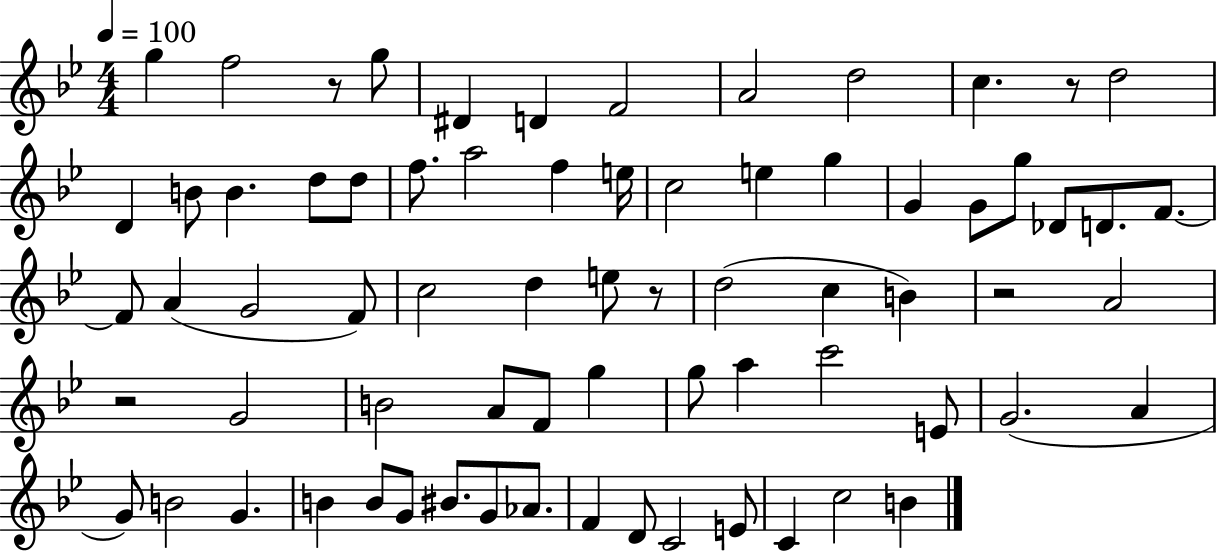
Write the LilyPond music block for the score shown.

{
  \clef treble
  \numericTimeSignature
  \time 4/4
  \key bes \major
  \tempo 4 = 100
  g''4 f''2 r8 g''8 | dis'4 d'4 f'2 | a'2 d''2 | c''4. r8 d''2 | \break d'4 b'8 b'4. d''8 d''8 | f''8. a''2 f''4 e''16 | c''2 e''4 g''4 | g'4 g'8 g''8 des'8 d'8. f'8.~ | \break f'8 a'4( g'2 f'8) | c''2 d''4 e''8 r8 | d''2( c''4 b'4) | r2 a'2 | \break r2 g'2 | b'2 a'8 f'8 g''4 | g''8 a''4 c'''2 e'8 | g'2.( a'4 | \break g'8) b'2 g'4. | b'4 b'8 g'8 bis'8. g'8 aes'8. | f'4 d'8 c'2 e'8 | c'4 c''2 b'4 | \break \bar "|."
}